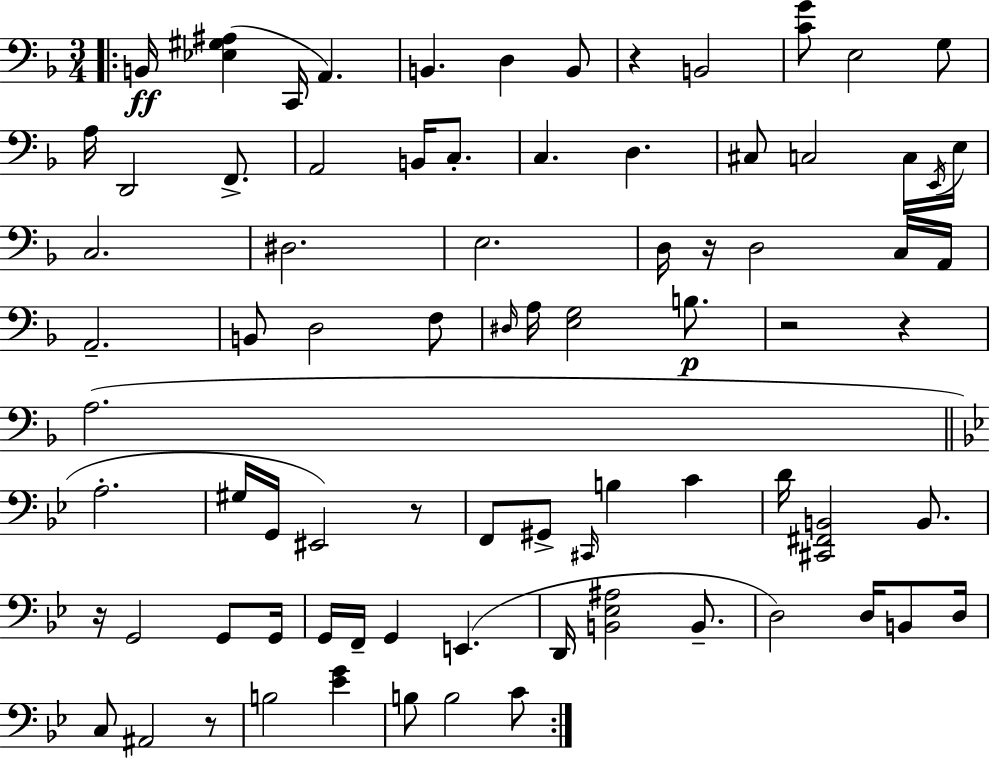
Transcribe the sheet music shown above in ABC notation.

X:1
T:
M:3/4
L:1/8
K:F clef=bass
|: !ff!=B,,/2 ([_E,^G,^A,]2 C,,/2 =A,,3) | =B,,3 D,2 =B,, | z2 =B,,4 | [CG] E,4 G, |
A,/2 D,,4 !accent!F,,3/2 | A,,4 =B,,/2 .C,3/2 | C,3 D,3 | ^C, =C,4 =C,/2 {/E,,/2} E,/2 |
C,6 | ^D,6 | E,6 | D,/2 z/2 D,4 C,/2 A,,/2 |
!tenuto!A,,6 | =B,, D,4 F, | {^D,/2} A,/2 [E,G,]4 !p!=B,3/2 | z4 z2 |
(A,6 ||
K:Bb clef=bass
.A,6 | ^G,/2 =G,,/2 ^E,,4) z | F,, !accent!^G,, {^C,,/2} =B,2 =C2 | D/2 [^C,,^F,,=B,,]4 =B,,3/2 |
z/2 G,,4 G,, G,,/2 | G,,/2 !tenuto!F,,/2 G,,2 (=E,,3 | D,,/2 [=B,,E,^A,]4 !tenuto!=B,,3/2 | D,4) D,/2 =B,, D,/2 |
C, ^A,,4 z | =B,4 [EG]2 | =B, =B,4 C :|